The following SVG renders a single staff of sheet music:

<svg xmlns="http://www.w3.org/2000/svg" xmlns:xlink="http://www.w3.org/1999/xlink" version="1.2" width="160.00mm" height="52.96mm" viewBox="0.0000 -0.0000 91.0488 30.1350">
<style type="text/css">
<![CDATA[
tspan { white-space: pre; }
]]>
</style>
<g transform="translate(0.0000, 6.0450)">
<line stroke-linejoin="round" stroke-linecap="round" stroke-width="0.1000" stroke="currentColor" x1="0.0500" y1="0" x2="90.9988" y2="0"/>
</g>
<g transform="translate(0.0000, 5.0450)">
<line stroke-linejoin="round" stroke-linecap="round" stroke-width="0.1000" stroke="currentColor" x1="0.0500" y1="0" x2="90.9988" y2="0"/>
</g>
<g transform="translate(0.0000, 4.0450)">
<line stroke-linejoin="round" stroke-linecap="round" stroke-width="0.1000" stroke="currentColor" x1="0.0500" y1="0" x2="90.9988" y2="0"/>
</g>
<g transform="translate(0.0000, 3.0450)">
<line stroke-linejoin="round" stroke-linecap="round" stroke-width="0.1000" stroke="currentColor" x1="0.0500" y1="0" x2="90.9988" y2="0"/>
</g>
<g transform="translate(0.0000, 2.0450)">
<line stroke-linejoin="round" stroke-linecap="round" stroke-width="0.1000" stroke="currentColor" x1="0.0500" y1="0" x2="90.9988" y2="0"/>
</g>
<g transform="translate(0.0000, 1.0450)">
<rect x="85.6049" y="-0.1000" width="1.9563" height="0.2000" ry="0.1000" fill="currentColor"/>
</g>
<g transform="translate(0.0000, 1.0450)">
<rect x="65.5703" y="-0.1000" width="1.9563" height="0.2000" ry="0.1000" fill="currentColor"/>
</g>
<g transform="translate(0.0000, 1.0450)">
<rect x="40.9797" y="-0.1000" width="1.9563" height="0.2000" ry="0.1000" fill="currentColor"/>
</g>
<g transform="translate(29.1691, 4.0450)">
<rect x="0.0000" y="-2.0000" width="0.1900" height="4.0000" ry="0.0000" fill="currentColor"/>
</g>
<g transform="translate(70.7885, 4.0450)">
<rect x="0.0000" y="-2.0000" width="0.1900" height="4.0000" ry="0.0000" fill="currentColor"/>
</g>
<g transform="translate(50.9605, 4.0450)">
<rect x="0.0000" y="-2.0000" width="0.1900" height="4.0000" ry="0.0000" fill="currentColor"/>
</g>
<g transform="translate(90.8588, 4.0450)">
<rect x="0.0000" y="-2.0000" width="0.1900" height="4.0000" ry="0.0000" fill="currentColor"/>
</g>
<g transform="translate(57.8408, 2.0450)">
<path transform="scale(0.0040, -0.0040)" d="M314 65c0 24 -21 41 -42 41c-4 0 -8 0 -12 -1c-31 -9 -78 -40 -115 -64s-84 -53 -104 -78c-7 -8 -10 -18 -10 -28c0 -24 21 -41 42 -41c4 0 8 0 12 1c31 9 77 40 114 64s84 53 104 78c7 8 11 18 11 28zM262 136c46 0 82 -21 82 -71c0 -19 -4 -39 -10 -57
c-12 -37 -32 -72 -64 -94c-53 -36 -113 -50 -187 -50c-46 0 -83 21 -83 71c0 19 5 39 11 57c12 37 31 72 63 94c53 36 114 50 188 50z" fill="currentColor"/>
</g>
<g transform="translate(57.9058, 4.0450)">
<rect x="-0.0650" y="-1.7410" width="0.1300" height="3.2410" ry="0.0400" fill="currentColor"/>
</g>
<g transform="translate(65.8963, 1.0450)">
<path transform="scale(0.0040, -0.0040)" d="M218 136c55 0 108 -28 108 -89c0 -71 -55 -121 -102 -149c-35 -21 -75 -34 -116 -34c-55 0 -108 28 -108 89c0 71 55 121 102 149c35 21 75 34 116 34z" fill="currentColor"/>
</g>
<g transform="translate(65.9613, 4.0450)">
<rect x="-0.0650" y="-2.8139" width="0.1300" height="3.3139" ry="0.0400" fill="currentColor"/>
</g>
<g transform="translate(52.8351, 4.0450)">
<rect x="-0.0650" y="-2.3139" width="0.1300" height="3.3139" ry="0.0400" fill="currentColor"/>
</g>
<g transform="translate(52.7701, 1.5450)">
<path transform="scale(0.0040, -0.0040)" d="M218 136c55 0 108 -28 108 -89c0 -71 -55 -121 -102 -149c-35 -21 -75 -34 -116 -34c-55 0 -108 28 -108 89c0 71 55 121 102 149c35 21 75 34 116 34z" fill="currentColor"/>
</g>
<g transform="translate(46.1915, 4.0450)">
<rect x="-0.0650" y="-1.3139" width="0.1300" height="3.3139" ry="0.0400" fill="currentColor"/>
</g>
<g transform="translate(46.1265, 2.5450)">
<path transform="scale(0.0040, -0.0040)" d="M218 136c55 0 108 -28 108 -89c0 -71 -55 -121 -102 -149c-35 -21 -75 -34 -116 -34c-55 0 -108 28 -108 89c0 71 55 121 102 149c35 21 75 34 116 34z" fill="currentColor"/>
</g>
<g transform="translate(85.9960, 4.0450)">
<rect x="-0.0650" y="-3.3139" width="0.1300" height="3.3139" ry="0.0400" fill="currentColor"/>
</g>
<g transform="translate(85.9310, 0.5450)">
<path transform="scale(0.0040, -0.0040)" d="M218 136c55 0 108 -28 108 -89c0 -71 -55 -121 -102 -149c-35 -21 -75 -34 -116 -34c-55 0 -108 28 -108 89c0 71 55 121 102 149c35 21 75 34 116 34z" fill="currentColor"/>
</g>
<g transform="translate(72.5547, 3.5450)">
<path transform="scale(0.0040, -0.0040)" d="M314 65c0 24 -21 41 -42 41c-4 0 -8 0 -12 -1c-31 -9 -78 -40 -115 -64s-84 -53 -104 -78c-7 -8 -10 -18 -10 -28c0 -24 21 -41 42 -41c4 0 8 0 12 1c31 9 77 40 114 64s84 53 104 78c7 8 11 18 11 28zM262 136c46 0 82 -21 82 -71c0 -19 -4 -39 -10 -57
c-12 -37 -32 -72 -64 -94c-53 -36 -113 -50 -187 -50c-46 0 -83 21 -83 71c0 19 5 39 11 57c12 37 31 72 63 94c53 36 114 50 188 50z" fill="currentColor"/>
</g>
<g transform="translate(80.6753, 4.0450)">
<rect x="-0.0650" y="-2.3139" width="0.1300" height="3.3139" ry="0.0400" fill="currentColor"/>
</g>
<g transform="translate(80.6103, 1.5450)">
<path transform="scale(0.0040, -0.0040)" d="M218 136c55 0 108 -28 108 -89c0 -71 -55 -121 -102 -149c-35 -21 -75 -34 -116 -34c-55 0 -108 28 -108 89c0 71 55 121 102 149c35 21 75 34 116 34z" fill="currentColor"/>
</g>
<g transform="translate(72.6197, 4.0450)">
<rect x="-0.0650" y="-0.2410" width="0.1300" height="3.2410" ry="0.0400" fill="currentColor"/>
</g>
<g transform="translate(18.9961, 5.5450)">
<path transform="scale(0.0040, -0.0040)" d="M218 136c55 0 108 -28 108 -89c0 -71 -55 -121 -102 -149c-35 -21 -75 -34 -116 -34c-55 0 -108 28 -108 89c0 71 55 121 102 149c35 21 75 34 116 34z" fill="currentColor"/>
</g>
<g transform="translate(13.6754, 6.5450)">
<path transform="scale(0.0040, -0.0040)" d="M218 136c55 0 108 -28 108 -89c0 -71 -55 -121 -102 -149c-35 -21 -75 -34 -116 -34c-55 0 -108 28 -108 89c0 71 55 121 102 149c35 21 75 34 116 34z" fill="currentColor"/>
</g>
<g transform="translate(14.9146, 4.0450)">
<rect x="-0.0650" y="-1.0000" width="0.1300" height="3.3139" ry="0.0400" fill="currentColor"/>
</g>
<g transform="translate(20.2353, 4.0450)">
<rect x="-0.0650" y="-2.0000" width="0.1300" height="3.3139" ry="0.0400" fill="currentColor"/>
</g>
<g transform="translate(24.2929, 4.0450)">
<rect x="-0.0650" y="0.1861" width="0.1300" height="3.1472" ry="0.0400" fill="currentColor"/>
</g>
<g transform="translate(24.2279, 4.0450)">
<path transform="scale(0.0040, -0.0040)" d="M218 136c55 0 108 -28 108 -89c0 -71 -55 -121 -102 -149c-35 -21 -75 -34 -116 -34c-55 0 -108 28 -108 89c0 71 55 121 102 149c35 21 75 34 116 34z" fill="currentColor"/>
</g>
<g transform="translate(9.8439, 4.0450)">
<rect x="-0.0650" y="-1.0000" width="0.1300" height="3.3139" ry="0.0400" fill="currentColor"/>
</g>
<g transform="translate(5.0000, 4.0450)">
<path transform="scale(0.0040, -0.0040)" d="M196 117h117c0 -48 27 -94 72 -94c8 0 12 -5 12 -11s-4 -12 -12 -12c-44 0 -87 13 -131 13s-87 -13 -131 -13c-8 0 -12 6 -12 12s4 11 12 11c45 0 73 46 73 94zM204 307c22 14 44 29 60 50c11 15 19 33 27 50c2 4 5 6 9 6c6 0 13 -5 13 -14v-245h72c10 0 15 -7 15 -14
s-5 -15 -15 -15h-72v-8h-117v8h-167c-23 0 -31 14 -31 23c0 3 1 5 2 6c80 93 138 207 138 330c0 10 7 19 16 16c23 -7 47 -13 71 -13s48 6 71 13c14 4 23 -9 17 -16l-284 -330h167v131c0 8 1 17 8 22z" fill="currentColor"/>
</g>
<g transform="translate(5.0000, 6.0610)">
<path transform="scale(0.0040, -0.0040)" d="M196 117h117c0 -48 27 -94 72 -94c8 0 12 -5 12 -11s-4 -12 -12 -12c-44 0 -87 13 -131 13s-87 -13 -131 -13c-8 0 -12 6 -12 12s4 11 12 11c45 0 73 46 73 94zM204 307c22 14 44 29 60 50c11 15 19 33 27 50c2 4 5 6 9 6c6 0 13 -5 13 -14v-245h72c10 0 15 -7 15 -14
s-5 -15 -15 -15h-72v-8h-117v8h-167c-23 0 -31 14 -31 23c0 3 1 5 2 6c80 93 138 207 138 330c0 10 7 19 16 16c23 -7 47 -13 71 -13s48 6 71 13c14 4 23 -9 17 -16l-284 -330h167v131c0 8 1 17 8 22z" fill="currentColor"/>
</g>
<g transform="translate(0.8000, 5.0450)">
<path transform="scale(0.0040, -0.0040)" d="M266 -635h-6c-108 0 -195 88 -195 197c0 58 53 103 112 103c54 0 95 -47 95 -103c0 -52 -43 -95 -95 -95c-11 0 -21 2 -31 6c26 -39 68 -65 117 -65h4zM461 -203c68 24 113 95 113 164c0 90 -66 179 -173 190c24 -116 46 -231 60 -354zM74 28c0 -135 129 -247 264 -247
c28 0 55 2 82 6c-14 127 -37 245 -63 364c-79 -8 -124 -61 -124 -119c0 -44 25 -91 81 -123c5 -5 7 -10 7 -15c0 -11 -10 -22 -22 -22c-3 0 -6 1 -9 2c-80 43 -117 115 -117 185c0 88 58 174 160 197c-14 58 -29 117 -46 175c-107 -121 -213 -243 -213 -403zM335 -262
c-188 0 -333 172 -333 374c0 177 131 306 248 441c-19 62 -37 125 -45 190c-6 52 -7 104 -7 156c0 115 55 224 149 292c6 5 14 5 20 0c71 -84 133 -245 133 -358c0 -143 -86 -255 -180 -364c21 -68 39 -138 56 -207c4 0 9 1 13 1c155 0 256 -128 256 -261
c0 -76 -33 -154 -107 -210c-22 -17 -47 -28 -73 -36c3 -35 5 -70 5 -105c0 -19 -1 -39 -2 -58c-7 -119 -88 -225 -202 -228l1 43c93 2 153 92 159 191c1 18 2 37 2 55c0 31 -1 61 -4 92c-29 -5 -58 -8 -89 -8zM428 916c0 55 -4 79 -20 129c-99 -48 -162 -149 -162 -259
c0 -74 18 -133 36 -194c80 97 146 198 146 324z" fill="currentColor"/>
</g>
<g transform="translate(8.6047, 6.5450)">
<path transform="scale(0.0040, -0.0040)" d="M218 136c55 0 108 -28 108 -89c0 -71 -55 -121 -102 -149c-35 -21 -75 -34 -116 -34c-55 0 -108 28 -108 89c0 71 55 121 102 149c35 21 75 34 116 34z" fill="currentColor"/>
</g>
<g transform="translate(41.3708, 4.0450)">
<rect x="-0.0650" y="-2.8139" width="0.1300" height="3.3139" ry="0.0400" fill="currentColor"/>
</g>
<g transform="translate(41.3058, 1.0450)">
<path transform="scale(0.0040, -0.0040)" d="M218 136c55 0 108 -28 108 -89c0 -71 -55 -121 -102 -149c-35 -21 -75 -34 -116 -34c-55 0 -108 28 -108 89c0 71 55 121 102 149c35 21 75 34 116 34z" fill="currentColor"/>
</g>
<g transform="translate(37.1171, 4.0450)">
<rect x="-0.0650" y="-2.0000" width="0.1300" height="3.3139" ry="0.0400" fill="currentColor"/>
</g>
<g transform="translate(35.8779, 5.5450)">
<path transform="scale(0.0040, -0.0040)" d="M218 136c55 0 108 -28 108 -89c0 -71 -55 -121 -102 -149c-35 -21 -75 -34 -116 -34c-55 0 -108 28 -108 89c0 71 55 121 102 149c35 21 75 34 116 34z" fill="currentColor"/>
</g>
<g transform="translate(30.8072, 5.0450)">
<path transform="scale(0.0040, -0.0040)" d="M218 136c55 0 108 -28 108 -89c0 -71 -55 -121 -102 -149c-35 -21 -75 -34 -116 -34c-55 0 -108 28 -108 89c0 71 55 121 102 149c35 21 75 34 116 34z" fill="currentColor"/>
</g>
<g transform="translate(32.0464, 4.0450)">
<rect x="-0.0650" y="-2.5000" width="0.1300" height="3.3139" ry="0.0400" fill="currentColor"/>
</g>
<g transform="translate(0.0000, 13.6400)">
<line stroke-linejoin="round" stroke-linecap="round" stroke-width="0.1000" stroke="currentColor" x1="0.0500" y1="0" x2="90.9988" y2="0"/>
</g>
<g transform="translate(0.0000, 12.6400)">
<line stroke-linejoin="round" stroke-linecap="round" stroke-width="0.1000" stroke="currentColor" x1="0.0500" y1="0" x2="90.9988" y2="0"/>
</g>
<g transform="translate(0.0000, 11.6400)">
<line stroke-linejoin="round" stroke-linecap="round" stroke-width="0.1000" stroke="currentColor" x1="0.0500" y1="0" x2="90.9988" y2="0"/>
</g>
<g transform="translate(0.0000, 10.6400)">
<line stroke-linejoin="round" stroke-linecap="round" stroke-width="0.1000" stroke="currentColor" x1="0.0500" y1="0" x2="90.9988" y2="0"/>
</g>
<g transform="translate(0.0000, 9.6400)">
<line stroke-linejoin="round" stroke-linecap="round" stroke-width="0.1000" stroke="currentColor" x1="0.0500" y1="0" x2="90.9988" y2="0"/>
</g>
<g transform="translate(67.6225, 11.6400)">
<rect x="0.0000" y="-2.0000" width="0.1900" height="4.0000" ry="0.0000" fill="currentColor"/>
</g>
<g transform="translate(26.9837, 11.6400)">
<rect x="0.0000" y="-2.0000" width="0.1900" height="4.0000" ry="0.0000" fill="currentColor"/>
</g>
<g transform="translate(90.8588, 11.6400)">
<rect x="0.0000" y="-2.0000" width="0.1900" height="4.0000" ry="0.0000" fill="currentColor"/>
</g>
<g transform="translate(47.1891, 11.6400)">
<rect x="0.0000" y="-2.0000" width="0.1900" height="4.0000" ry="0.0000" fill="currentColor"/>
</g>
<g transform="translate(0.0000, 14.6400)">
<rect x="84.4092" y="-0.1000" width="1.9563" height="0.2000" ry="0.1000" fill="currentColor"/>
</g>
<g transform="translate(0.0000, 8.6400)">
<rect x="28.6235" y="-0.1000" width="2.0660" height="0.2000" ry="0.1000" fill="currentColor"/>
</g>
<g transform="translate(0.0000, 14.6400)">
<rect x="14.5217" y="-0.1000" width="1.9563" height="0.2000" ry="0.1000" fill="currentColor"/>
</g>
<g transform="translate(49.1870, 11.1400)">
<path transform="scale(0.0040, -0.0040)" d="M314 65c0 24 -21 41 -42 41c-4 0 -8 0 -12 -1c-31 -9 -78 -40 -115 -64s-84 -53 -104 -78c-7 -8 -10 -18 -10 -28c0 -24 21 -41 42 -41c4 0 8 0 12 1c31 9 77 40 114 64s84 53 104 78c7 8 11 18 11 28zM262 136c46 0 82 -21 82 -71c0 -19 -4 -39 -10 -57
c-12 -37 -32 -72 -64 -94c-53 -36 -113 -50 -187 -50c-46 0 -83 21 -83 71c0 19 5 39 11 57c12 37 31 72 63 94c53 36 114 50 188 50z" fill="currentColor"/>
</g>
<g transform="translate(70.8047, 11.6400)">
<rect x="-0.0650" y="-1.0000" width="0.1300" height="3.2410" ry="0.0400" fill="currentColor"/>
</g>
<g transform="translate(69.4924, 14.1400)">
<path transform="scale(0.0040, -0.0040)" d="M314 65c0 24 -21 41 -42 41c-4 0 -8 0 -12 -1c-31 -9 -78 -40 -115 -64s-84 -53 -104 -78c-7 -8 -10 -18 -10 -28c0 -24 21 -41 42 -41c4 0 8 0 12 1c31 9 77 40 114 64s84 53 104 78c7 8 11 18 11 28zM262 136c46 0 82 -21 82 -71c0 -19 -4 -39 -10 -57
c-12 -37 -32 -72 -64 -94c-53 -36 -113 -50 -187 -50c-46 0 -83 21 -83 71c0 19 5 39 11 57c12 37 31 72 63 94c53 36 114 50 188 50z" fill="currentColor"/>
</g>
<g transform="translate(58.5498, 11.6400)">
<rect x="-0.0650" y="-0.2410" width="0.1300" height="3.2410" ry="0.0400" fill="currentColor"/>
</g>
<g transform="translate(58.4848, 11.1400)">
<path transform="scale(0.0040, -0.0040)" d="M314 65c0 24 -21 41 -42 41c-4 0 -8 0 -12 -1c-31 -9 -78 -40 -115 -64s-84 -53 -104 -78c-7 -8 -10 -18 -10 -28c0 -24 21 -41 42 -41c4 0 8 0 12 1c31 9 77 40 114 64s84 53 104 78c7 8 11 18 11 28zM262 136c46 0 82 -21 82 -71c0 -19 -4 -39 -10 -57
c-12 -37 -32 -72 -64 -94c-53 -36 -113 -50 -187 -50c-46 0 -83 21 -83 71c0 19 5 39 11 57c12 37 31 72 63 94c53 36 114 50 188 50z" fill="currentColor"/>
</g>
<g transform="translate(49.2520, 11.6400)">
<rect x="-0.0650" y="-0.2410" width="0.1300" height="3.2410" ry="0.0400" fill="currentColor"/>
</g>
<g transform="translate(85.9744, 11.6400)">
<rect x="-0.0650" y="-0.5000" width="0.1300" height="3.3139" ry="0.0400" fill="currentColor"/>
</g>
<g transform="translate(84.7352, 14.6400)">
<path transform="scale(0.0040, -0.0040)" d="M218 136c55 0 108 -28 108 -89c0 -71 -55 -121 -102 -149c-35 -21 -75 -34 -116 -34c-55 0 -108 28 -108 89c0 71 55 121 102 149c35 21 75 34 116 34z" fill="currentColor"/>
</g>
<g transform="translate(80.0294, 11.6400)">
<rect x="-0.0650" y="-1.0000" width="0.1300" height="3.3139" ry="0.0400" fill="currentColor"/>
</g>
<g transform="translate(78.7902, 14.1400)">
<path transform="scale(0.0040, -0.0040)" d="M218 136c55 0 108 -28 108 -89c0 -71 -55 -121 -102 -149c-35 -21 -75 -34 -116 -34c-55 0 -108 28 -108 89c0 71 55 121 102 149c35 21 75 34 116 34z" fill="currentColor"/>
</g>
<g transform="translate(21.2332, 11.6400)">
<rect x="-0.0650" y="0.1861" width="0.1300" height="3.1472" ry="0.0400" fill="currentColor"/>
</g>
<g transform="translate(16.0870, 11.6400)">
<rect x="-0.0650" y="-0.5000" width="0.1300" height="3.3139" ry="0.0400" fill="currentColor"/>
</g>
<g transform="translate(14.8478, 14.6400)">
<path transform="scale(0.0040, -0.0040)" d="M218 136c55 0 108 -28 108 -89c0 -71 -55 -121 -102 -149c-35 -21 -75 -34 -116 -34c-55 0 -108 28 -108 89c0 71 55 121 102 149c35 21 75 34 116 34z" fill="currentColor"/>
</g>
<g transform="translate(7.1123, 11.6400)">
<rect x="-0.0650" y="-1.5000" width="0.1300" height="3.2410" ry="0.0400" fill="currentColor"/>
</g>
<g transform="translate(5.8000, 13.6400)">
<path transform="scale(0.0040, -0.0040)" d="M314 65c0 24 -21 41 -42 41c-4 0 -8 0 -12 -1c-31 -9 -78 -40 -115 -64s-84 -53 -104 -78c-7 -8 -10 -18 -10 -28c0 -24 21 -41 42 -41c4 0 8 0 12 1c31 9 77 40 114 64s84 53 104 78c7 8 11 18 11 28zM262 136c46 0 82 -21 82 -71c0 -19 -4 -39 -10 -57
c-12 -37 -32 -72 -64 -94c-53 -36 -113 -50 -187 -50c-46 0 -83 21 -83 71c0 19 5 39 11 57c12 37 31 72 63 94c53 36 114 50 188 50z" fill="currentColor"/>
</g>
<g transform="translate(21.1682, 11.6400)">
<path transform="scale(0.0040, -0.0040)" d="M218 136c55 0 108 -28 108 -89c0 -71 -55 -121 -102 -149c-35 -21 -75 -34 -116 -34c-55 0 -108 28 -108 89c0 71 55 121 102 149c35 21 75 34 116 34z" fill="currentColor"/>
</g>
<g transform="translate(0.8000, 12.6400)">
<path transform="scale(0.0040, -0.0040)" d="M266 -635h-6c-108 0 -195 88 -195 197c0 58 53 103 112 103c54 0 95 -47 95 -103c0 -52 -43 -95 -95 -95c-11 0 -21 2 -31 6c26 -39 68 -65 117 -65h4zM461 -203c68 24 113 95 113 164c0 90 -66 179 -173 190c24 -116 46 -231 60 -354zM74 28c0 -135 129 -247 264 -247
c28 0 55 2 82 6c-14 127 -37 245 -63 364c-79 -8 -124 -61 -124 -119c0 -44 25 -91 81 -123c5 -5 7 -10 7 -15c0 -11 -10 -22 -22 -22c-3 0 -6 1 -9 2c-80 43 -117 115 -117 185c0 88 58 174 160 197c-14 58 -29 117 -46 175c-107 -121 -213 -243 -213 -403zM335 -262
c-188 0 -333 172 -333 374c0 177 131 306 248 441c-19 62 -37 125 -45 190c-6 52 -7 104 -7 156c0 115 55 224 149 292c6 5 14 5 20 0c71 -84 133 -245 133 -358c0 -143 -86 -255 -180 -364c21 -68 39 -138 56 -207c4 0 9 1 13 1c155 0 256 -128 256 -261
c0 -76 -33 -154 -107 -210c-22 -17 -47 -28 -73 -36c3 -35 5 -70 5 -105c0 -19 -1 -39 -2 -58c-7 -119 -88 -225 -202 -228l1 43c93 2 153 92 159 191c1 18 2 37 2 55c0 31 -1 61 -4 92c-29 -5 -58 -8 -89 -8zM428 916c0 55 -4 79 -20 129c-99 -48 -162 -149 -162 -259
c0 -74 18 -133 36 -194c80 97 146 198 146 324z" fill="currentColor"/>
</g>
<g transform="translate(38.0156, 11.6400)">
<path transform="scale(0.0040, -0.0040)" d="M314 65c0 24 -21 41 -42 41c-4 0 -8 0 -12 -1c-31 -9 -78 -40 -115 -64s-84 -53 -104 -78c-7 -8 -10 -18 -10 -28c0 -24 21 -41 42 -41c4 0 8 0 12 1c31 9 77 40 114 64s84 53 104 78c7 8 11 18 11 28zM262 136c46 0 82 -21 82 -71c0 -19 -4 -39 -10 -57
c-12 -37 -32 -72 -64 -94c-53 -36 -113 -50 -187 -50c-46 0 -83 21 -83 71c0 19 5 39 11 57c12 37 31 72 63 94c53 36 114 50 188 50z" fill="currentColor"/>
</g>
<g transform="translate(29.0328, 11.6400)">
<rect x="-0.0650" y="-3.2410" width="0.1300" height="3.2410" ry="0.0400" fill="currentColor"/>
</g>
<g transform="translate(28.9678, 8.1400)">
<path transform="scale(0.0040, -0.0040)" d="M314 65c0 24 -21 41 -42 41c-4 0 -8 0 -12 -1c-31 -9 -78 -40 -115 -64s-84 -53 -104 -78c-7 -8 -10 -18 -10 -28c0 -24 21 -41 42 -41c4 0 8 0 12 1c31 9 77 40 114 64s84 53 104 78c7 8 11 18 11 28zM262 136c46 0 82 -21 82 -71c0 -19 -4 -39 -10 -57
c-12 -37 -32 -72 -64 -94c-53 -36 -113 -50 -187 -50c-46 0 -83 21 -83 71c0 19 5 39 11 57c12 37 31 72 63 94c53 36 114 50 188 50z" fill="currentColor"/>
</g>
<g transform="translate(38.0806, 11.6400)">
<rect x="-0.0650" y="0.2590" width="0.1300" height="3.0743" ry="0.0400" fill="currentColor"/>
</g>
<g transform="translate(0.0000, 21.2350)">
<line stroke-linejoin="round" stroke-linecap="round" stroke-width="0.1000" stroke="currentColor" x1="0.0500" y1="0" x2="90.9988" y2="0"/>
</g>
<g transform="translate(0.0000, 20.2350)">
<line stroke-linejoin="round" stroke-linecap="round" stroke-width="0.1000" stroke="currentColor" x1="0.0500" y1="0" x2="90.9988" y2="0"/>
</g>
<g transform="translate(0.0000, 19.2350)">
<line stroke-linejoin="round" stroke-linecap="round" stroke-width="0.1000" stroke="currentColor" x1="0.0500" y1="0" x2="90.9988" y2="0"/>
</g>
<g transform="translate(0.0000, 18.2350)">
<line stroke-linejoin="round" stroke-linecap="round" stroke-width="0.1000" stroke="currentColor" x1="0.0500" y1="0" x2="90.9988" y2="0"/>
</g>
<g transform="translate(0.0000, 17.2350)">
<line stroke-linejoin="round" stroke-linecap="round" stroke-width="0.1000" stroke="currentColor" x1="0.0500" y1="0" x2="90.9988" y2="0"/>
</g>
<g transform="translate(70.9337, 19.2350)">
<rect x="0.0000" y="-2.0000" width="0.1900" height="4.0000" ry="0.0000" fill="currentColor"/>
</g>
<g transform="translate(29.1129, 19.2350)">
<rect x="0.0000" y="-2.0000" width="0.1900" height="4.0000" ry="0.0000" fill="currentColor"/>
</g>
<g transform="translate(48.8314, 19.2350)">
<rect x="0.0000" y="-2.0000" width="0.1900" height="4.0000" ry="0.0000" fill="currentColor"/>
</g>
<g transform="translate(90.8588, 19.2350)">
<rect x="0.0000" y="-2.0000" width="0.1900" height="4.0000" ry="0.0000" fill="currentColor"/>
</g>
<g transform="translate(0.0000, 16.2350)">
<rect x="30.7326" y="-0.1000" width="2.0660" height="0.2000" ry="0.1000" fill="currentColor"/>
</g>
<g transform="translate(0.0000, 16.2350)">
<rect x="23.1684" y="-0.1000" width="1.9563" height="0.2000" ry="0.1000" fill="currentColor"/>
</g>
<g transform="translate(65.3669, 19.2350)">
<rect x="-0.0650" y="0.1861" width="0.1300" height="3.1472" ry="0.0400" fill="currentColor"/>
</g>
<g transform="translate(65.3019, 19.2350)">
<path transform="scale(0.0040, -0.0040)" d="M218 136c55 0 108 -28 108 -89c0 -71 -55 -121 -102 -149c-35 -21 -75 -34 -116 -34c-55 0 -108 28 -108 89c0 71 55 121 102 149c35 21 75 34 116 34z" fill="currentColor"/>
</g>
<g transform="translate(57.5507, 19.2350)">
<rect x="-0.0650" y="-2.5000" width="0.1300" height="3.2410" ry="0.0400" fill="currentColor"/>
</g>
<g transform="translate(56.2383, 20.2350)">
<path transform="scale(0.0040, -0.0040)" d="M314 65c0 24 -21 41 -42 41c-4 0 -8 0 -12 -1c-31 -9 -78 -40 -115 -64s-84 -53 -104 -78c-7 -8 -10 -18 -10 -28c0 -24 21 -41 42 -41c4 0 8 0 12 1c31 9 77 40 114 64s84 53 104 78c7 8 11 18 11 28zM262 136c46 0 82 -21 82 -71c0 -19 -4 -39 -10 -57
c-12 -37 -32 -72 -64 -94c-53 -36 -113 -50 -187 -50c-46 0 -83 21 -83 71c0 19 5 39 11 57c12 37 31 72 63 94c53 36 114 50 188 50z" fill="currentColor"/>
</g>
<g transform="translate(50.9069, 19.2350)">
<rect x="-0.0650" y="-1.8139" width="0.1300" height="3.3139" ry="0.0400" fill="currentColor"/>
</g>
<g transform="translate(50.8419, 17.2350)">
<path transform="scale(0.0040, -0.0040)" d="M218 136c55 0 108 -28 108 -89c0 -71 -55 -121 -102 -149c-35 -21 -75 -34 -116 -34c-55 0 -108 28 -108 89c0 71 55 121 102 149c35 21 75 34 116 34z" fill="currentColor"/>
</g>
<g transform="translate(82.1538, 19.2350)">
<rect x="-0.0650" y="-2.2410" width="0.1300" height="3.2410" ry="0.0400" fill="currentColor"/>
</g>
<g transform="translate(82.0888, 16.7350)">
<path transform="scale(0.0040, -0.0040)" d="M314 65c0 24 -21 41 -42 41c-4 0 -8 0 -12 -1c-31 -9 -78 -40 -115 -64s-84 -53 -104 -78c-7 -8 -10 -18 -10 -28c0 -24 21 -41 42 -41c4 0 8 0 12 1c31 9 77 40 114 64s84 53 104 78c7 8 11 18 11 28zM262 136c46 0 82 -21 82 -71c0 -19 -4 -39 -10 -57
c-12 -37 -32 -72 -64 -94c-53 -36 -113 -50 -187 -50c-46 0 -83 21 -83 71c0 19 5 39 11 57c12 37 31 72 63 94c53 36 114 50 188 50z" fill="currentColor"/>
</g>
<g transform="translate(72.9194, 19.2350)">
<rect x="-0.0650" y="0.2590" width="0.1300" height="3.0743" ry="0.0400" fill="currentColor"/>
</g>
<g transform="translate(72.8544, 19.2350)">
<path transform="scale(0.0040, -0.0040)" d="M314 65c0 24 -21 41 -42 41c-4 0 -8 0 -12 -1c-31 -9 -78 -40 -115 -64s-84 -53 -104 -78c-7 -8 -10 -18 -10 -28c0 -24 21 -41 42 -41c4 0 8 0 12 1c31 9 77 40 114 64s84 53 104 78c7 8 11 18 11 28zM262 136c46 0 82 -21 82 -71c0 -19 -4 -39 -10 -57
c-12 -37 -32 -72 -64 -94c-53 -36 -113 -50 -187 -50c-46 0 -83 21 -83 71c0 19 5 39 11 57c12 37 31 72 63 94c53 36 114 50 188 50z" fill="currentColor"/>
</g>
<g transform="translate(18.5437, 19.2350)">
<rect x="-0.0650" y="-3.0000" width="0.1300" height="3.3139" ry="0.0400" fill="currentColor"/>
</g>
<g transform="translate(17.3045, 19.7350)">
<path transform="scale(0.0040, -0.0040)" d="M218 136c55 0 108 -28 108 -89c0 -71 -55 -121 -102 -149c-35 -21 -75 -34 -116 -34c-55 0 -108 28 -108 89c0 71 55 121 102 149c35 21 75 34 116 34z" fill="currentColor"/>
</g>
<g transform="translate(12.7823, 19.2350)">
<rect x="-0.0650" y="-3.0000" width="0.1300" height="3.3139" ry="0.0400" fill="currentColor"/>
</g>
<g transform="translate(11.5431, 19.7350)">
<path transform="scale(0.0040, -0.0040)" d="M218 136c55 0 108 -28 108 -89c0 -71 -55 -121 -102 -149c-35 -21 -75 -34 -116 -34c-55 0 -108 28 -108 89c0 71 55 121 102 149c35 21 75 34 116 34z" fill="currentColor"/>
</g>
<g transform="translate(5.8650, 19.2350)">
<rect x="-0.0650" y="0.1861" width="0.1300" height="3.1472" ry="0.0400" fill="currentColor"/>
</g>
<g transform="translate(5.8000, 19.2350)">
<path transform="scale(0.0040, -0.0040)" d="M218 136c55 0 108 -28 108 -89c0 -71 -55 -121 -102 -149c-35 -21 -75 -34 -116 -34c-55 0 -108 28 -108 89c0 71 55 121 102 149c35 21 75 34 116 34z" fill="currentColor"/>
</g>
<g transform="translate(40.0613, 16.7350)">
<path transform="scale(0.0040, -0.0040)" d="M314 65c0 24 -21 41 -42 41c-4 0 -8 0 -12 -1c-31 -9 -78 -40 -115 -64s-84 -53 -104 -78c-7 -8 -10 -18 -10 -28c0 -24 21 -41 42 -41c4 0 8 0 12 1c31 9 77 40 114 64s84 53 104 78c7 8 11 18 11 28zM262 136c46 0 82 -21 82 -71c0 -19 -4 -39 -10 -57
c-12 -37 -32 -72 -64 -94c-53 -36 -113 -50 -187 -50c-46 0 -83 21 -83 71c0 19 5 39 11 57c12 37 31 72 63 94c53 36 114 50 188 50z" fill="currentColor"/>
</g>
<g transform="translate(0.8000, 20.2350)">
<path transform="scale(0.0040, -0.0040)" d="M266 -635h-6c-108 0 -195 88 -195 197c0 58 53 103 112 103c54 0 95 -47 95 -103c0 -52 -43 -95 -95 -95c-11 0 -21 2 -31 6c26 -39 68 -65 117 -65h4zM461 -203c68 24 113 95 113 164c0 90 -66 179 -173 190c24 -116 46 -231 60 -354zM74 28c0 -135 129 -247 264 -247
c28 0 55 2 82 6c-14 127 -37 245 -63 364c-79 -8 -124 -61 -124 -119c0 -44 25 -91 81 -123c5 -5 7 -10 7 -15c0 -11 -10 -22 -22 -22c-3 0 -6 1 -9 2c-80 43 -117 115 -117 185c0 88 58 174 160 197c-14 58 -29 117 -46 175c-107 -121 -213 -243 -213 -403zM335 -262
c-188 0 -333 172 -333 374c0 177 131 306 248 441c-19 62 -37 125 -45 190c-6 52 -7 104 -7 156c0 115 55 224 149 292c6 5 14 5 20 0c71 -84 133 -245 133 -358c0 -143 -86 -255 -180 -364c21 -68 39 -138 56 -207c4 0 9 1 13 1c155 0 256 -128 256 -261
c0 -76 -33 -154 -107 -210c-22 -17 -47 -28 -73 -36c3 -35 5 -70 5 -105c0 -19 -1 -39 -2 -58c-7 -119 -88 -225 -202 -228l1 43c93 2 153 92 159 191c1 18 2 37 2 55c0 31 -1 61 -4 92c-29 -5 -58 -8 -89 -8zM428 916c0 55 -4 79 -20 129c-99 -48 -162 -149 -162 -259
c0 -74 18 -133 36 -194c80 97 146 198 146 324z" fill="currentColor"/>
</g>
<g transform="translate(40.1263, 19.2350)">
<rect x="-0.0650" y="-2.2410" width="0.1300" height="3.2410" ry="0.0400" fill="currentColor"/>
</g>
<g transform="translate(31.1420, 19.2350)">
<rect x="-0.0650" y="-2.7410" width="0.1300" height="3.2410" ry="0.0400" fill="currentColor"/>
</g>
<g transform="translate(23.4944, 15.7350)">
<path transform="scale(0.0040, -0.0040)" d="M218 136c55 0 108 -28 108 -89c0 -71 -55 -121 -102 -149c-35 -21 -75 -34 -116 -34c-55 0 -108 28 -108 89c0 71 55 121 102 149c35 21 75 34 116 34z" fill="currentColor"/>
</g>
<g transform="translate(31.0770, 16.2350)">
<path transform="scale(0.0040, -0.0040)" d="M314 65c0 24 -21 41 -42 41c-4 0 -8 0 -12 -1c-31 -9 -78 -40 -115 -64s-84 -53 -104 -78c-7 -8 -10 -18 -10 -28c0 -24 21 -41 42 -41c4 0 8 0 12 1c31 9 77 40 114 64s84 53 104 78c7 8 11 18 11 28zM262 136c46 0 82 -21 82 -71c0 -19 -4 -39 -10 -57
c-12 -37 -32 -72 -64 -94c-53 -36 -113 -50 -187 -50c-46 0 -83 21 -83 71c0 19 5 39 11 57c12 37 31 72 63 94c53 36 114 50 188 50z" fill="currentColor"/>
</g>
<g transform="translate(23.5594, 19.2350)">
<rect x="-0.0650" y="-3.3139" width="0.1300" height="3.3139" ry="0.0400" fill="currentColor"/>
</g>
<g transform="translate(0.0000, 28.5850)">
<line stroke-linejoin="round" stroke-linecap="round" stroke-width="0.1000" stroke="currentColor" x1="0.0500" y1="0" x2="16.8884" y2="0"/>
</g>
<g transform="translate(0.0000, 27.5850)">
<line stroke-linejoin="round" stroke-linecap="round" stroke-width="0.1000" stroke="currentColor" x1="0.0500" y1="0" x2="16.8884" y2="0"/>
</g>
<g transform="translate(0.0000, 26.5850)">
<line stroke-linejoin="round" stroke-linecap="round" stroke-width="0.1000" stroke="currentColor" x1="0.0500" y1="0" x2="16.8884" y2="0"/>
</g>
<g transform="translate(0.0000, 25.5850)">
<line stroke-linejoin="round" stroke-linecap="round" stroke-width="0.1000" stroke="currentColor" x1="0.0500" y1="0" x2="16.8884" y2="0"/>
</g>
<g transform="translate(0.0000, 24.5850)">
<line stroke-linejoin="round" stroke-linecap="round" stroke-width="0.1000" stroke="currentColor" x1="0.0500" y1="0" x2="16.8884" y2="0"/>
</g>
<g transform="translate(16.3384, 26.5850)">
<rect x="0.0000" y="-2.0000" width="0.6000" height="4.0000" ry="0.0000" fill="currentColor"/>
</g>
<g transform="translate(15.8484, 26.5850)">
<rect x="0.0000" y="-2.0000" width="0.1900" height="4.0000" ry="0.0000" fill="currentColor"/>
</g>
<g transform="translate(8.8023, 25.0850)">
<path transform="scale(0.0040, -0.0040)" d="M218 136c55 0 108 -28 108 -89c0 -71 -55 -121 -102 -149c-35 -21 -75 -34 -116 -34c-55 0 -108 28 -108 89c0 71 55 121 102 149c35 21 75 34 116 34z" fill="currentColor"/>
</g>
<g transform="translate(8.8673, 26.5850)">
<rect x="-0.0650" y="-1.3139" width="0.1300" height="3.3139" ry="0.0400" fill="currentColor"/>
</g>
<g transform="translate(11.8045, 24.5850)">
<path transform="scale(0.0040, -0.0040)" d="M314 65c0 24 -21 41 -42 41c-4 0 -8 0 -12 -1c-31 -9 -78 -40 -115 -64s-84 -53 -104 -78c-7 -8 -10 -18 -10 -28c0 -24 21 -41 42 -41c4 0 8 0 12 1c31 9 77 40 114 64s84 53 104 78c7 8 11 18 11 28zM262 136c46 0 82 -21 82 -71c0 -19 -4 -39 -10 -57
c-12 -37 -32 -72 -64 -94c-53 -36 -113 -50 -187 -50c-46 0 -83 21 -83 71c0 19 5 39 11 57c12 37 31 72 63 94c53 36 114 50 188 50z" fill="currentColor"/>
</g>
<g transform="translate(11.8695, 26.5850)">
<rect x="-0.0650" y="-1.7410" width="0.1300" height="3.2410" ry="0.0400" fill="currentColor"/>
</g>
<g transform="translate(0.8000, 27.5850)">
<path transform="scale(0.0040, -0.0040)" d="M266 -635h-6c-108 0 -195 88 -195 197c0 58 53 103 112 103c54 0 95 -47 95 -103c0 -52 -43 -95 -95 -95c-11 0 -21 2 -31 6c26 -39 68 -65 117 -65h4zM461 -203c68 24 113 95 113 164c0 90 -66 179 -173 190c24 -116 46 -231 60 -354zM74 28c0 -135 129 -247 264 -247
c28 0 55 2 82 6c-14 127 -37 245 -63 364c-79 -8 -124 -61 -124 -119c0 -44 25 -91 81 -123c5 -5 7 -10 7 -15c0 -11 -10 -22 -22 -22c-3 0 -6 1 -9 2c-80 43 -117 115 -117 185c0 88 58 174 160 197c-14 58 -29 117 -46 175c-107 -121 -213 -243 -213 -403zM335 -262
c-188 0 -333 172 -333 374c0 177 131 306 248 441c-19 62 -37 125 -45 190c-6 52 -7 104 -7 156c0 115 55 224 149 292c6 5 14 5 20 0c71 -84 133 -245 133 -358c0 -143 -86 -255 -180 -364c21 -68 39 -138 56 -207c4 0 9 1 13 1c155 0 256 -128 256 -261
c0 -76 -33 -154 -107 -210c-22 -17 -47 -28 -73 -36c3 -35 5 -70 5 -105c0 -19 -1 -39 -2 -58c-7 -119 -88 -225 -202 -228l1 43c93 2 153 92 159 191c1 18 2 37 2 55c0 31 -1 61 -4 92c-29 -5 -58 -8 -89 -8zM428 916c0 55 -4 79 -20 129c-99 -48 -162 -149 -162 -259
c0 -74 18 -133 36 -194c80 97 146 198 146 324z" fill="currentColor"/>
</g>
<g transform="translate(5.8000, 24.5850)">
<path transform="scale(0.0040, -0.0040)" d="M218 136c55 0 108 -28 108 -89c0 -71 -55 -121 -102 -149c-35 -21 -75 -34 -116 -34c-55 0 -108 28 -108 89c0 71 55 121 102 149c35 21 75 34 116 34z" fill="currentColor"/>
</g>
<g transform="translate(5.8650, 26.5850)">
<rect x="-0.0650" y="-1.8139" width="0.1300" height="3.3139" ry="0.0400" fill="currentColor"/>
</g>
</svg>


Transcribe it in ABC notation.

X:1
T:
M:4/4
L:1/8
K:C
D2 D2 F2 B2 | G2 F2 a2 e2 | g2 f4 a2 | c4 g2 b2 |
E4 C2 B2 | b4 B4 | c4 c4 | D4 D2 C2 |
B2 A2 A2 b2 | a4 g4 | f2 G4 B2 | B4 g4 |
f2 e2 f4 |]